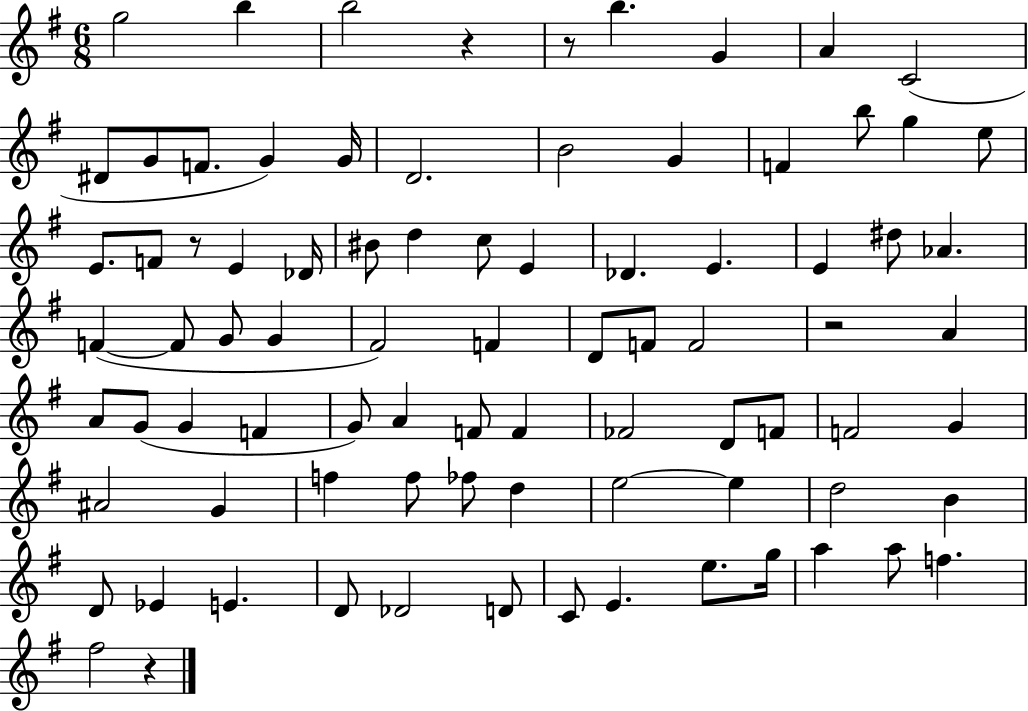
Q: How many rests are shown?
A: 5